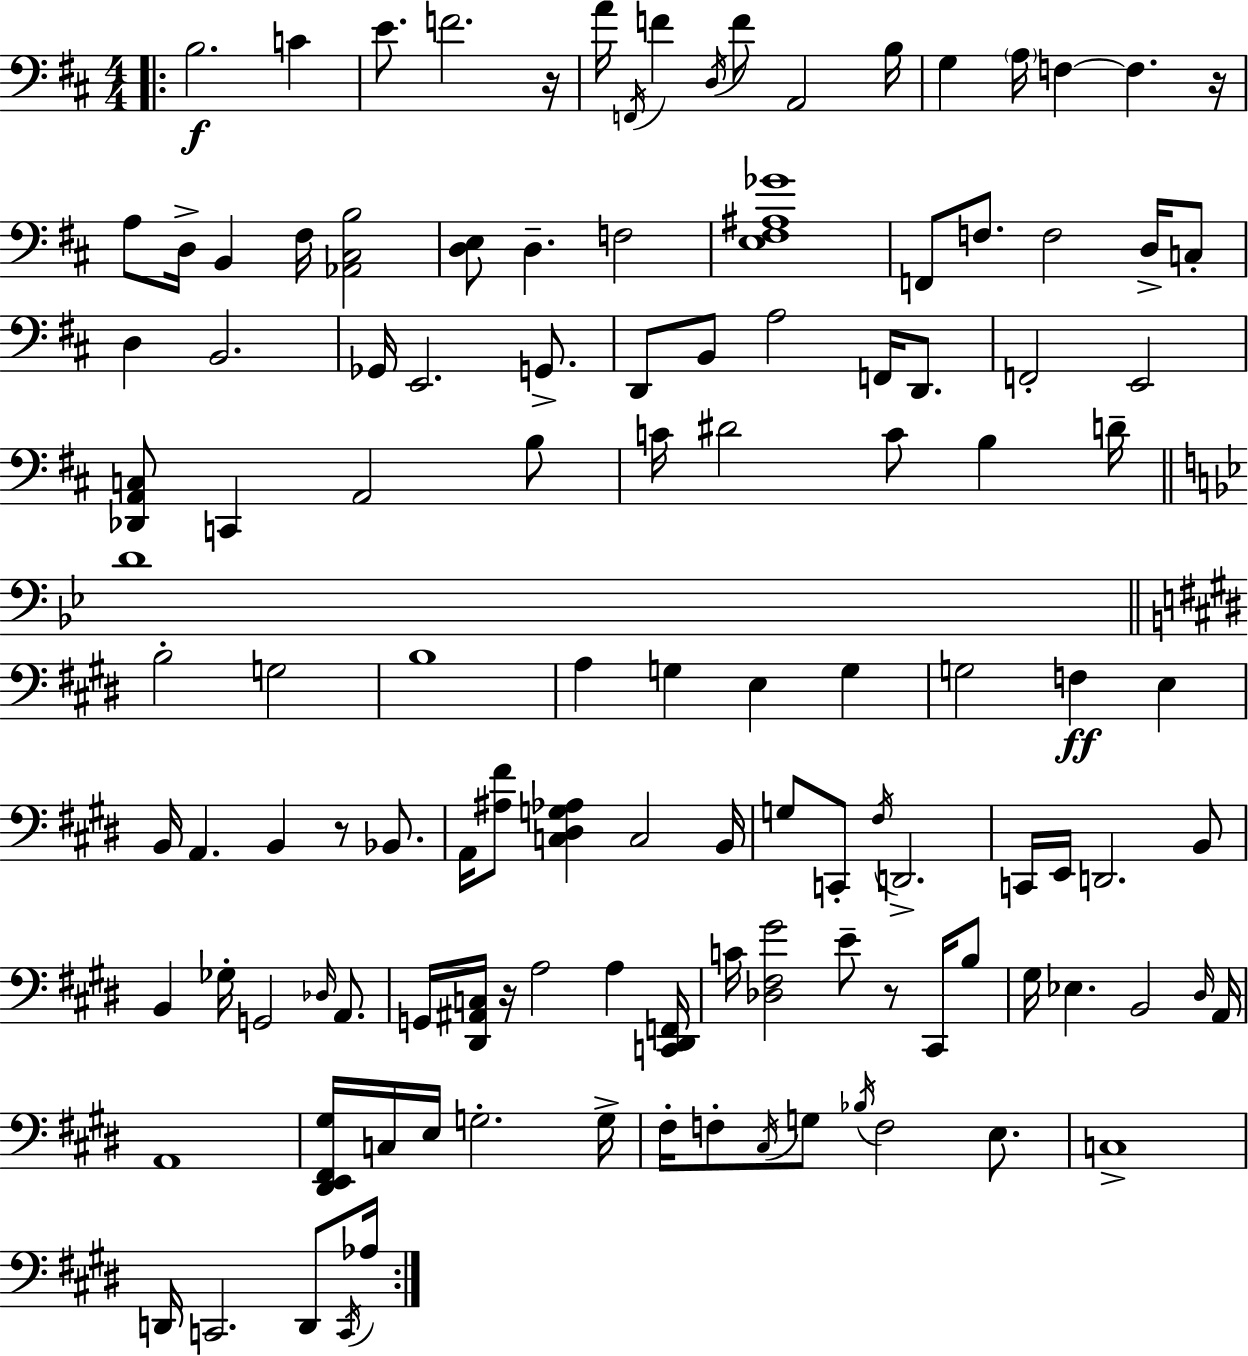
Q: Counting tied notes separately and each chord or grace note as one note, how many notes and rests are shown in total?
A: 122